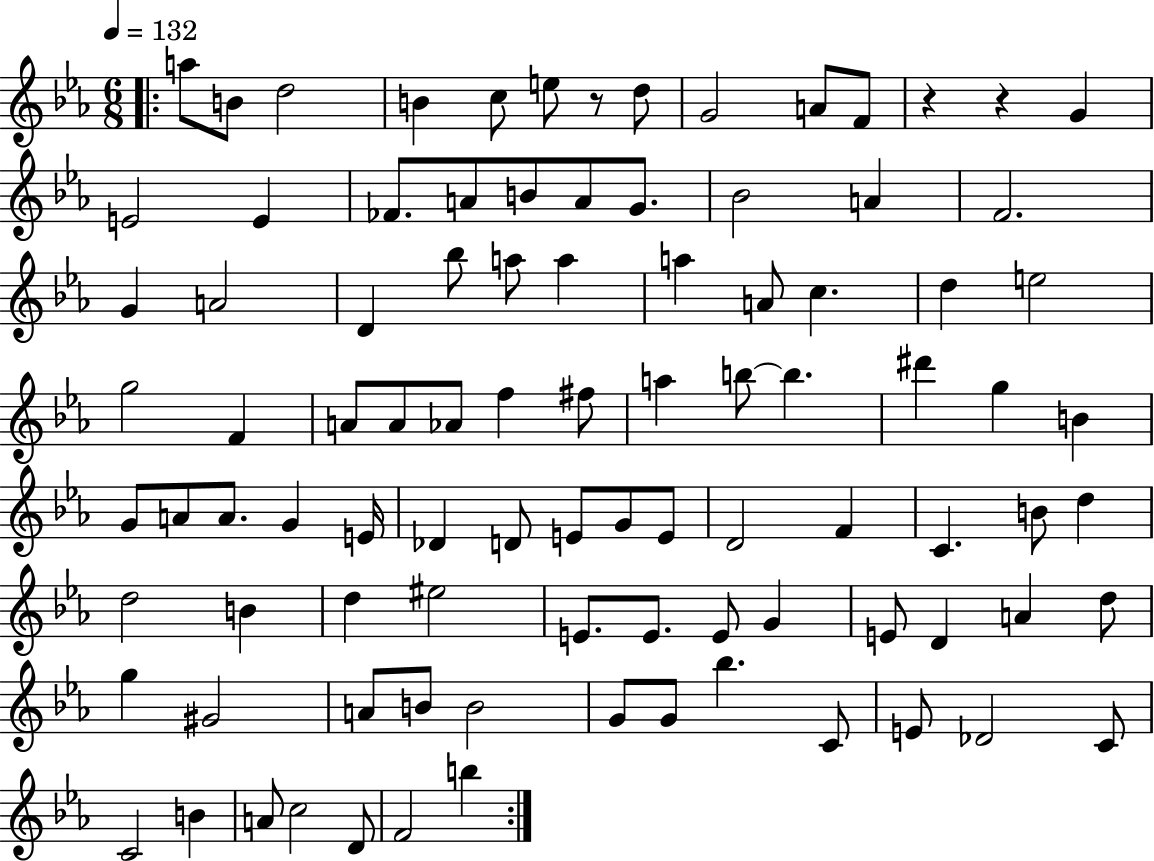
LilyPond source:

{
  \clef treble
  \numericTimeSignature
  \time 6/8
  \key ees \major
  \tempo 4 = 132
  \repeat volta 2 { \bar ".|:" a''8 b'8 d''2 | b'4 c''8 e''8 r8 d''8 | g'2 a'8 f'8 | r4 r4 g'4 | \break e'2 e'4 | fes'8. a'8 b'8 a'8 g'8. | bes'2 a'4 | f'2. | \break g'4 a'2 | d'4 bes''8 a''8 a''4 | a''4 a'8 c''4. | d''4 e''2 | \break g''2 f'4 | a'8 a'8 aes'8 f''4 fis''8 | a''4 b''8~ b''4. | dis'''4 g''4 b'4 | \break g'8 a'8 a'8. g'4 e'16 | des'4 d'8 e'8 g'8 e'8 | d'2 f'4 | c'4. b'8 d''4 | \break d''2 b'4 | d''4 eis''2 | e'8. e'8. e'8 g'4 | e'8 d'4 a'4 d''8 | \break g''4 gis'2 | a'8 b'8 b'2 | g'8 g'8 bes''4. c'8 | e'8 des'2 c'8 | \break c'2 b'4 | a'8 c''2 d'8 | f'2 b''4 | }
}